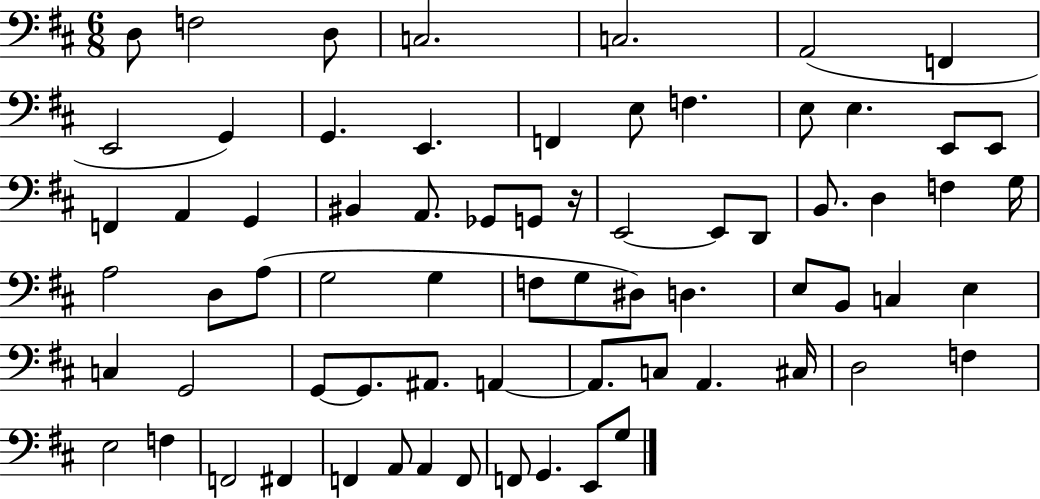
{
  \clef bass
  \numericTimeSignature
  \time 6/8
  \key d \major
  d8 f2 d8 | c2. | c2. | a,2( f,4 | \break e,2 g,4) | g,4. e,4. | f,4 e8 f4. | e8 e4. e,8 e,8 | \break f,4 a,4 g,4 | bis,4 a,8. ges,8 g,8 r16 | e,2~ e,8 d,8 | b,8. d4 f4 g16 | \break a2 d8 a8( | g2 g4 | f8 g8 dis8) d4. | e8 b,8 c4 e4 | \break c4 g,2 | g,8~ g,8. ais,8. a,4~ | a,8. c8 a,4. cis16 | d2 f4 | \break e2 f4 | f,2 fis,4 | f,4 a,8 a,4 f,8 | f,8 g,4. e,8 g8 | \break \bar "|."
}